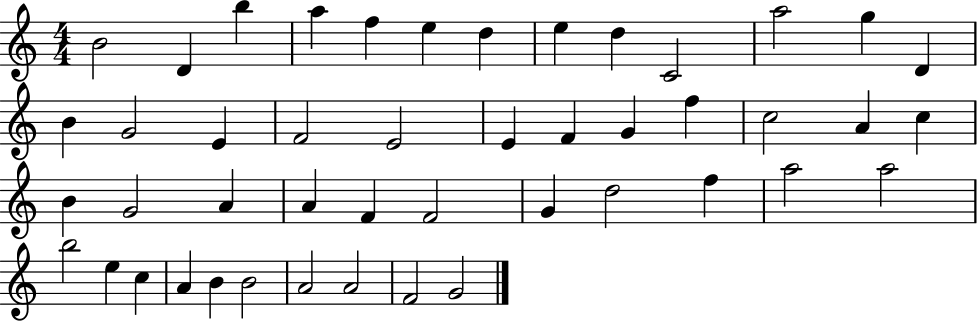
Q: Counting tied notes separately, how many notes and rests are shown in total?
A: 46